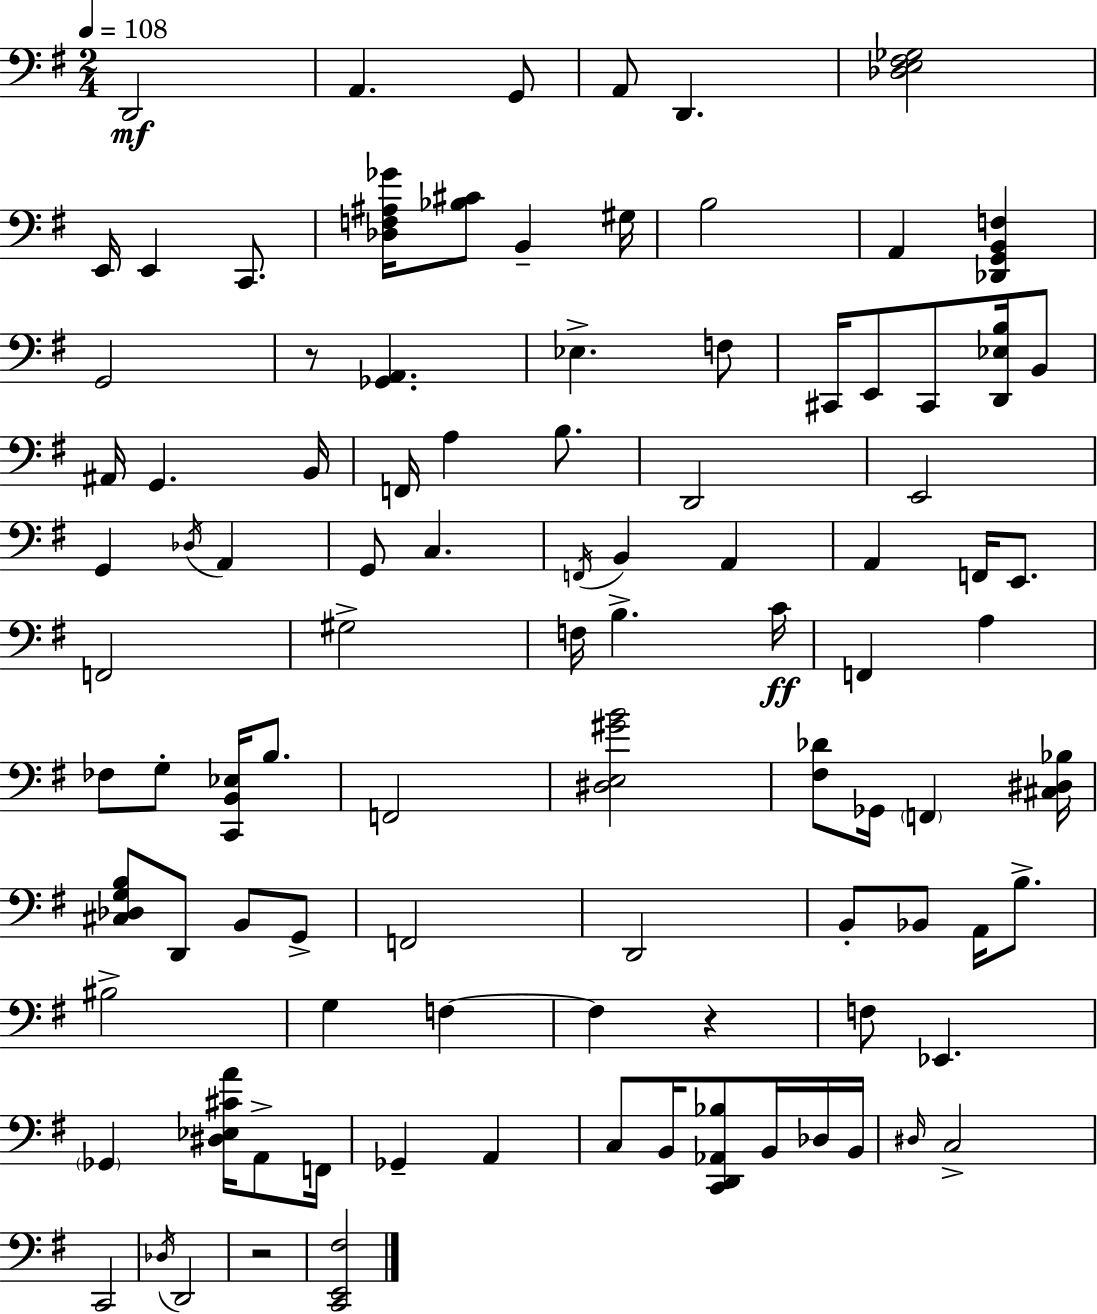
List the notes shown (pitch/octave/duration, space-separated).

D2/h A2/q. G2/e A2/e D2/q. [Db3,E3,F#3,Gb3]/h E2/s E2/q C2/e. [Db3,F3,A#3,Gb4]/s [Bb3,C#4]/e B2/q G#3/s B3/h A2/q [Db2,G2,B2,F3]/q G2/h R/e [Gb2,A2]/q. Eb3/q. F3/e C#2/s E2/e C#2/e [D2,Eb3,B3]/s B2/e A#2/s G2/q. B2/s F2/s A3/q B3/e. D2/h E2/h G2/q {Db3/s} A2/q G2/e C3/q. {F2/s} B2/q A2/q A2/q F2/s E2/e. F2/h G#3/h F3/s B3/q. C4/s F2/q A3/q Fb3/e G3/e [C2,B2,Eb3]/s B3/e. F2/h [D#3,E3,G#4,B4]/h [F#3,Db4]/e Gb2/s F2/q [C#3,D#3,Bb3]/s [C#3,Db3,G3,B3]/e D2/e B2/e G2/e F2/h D2/h B2/e Bb2/e A2/s B3/e. B#3/h G3/q F3/q F3/q R/q F3/e Eb2/q. Gb2/q [D#3,Eb3,C#4,A4]/s A2/e F2/s Gb2/q A2/q C3/e B2/s [C2,D2,Ab2,Bb3]/e B2/s Db3/s B2/s {D#3/s} C3/h C2/h {Db3/s} D2/h R/h [C2,E2,F#3]/h